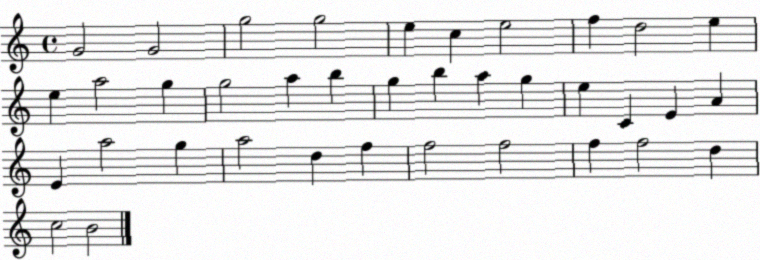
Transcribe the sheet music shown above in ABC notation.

X:1
T:
M:C
L:1/8
K:C
G4 G4 | g4 g4 | e2 c2 e4 | f2 d4 e2 |
e2 a4 g2 | g4 a2 b2 | g2 b2 a2 g2 | e2 C2 E2 A2 |
E2 a4 g2 | a4 d2 f2 | f4 f4 | f2 f4 d2 |
c4 B4 |]